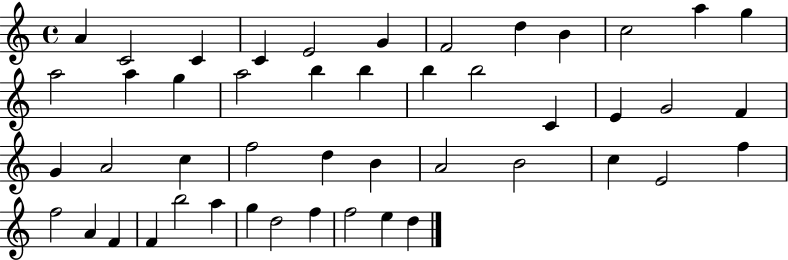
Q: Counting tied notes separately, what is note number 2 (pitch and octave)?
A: C4